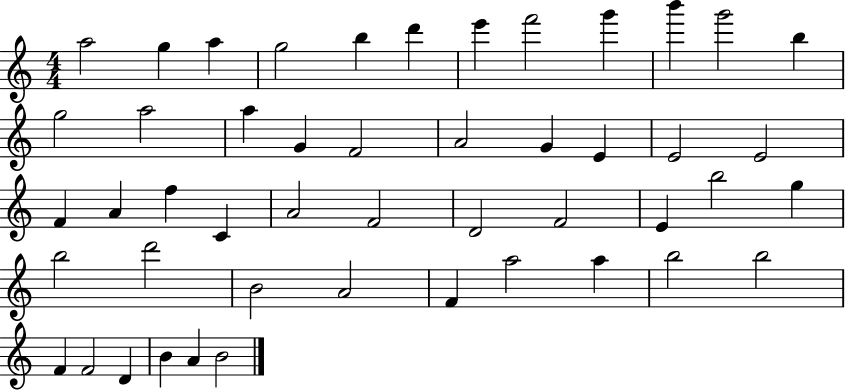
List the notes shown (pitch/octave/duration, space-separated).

A5/h G5/q A5/q G5/h B5/q D6/q E6/q F6/h G6/q B6/q G6/h B5/q G5/h A5/h A5/q G4/q F4/h A4/h G4/q E4/q E4/h E4/h F4/q A4/q F5/q C4/q A4/h F4/h D4/h F4/h E4/q B5/h G5/q B5/h D6/h B4/h A4/h F4/q A5/h A5/q B5/h B5/h F4/q F4/h D4/q B4/q A4/q B4/h